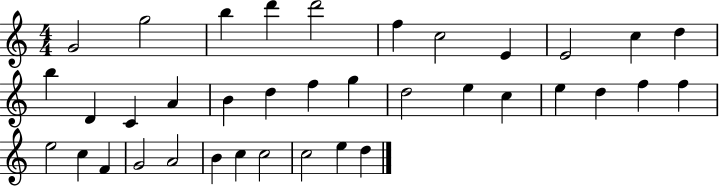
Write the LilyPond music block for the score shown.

{
  \clef treble
  \numericTimeSignature
  \time 4/4
  \key c \major
  g'2 g''2 | b''4 d'''4 d'''2 | f''4 c''2 e'4 | e'2 c''4 d''4 | \break b''4 d'4 c'4 a'4 | b'4 d''4 f''4 g''4 | d''2 e''4 c''4 | e''4 d''4 f''4 f''4 | \break e''2 c''4 f'4 | g'2 a'2 | b'4 c''4 c''2 | c''2 e''4 d''4 | \break \bar "|."
}